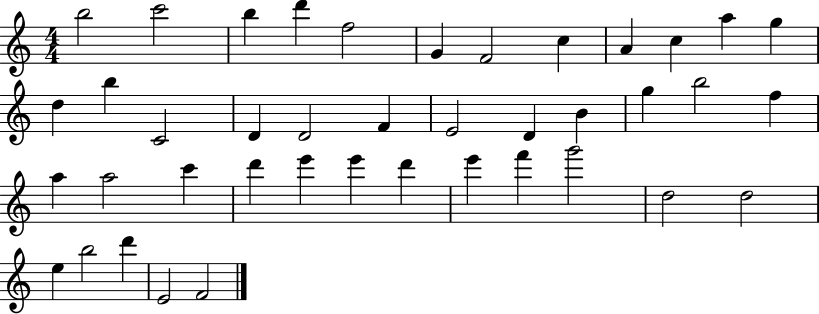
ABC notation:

X:1
T:
M:4/4
L:1/8
K:C
b4 c'4 | b2 d'2 f4 | G2 F4 c2 | A2 c2 a2 g2 |
d2 b2 C4 | D2 D4 F2 | E4 D2 B2 | g2 b4 f2 |
a2 a4 c'2 | d'2 e'2 e'2 d'2 | e'2 f'2 g'4 | d4 d4 |
e2 b4 d'2 | E4 F4 |]